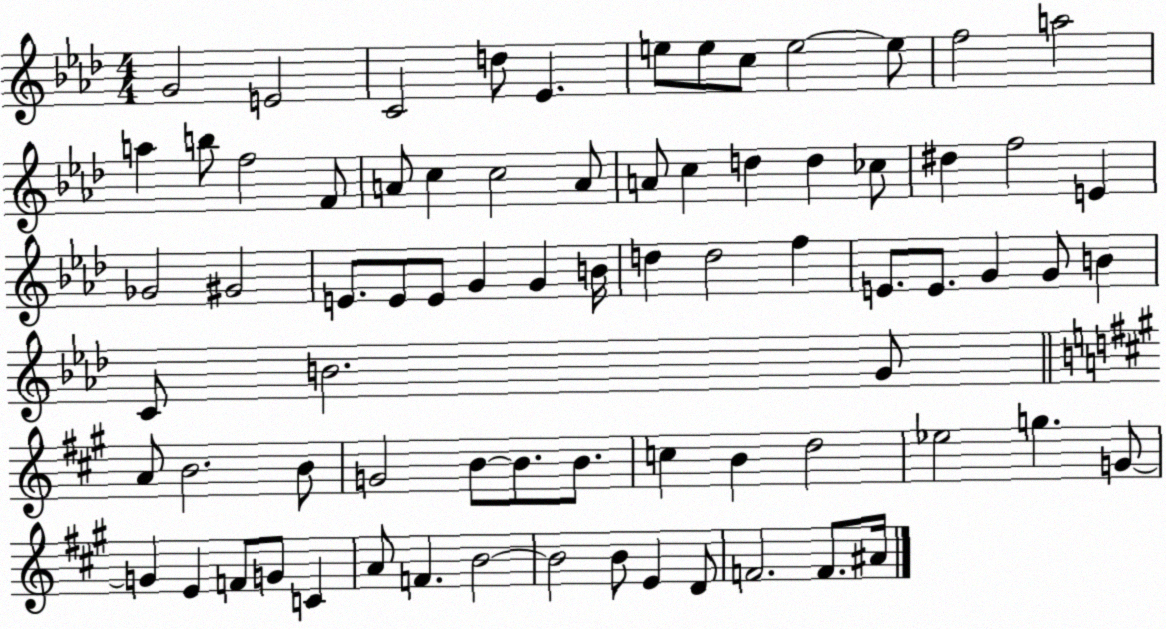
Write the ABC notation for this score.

X:1
T:
M:4/4
L:1/8
K:Ab
G4 =E4 | C4 =d E3 | =e =e c =e4- =e | f4 =a4 |
=a2 =b f4 F | =A c2 c4 =A | =A c2 =d2 =d2 _c | ^d2 f4 =E2 |
_G4 ^G4 | =E3/2 =E =E G2 G2 =B/2 | =d2 =d4 f2 | =E3/2 =E3/2 G2 G =B2 |
C =B6 G ||
K:A
A B6 B | =G4 B- B3/2 B3/2 | =c2 B2 d4 | _e4 =g3 =G- |
=G2 E2 =F =G =C2 | A =F3 B4- | B4 B E2 D | =F6 =F3/2 ^A/2 |]